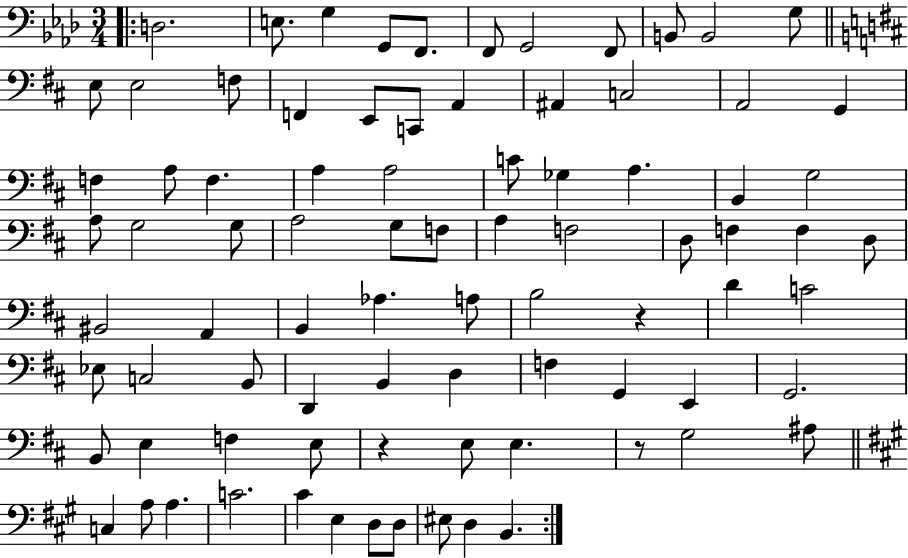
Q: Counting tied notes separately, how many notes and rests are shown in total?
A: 84